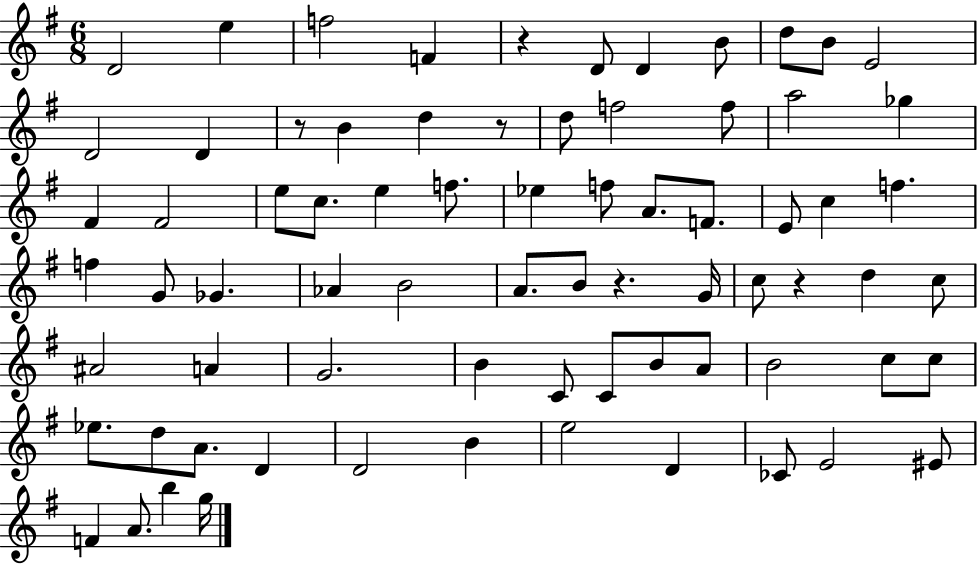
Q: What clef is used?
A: treble